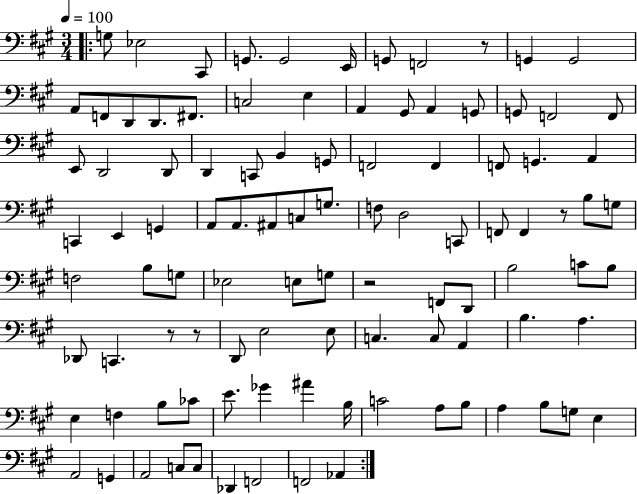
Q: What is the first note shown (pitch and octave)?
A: G3